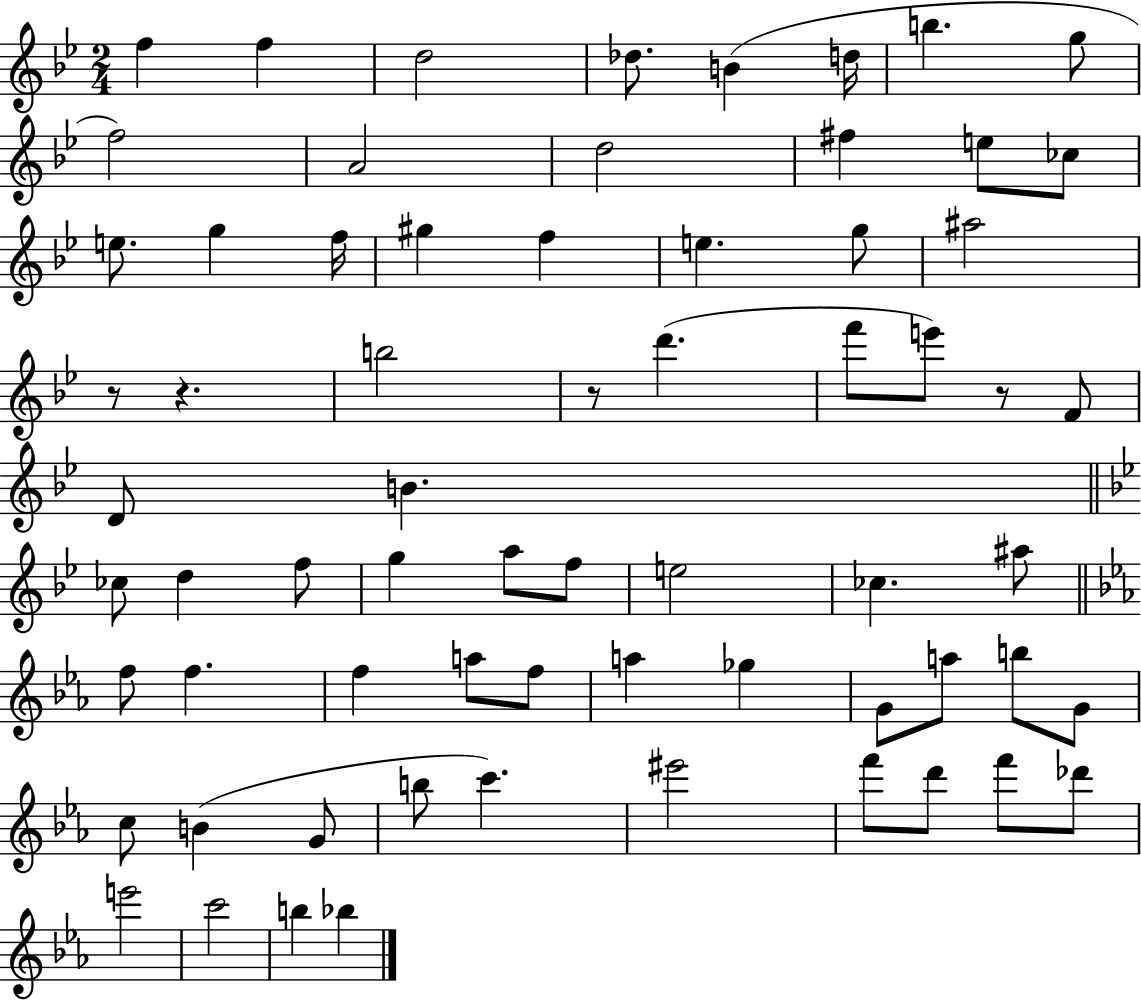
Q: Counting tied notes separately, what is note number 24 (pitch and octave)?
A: D6